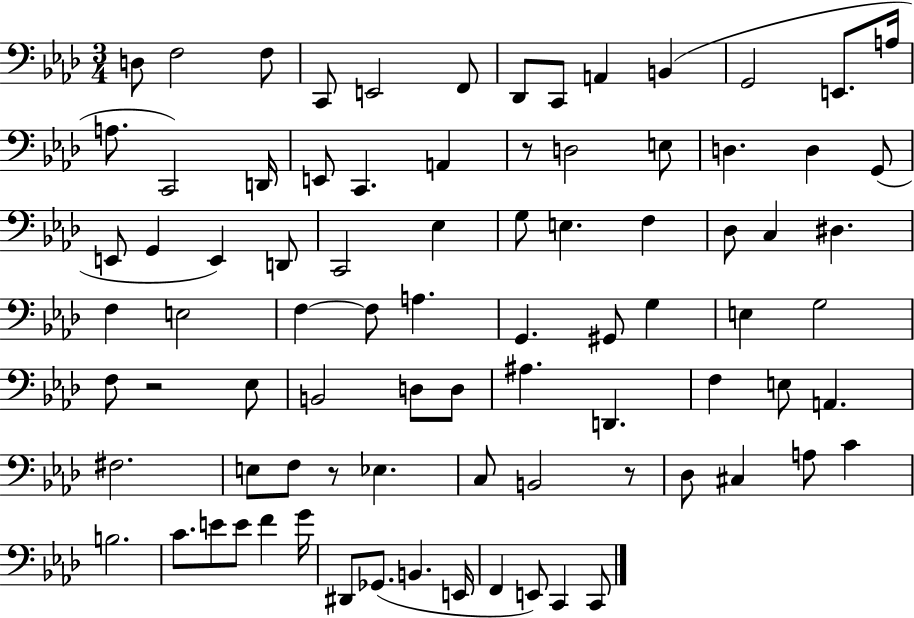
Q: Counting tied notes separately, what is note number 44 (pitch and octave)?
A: G3